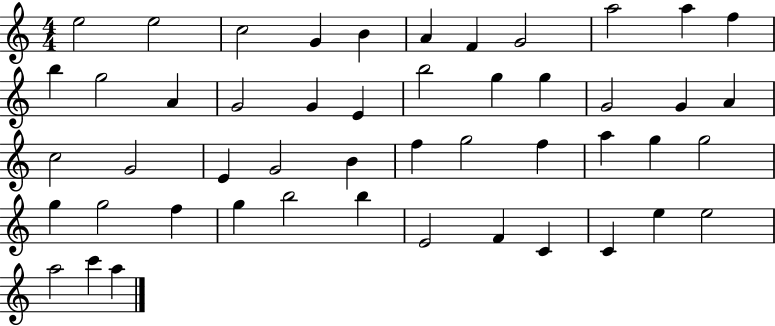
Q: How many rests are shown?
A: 0